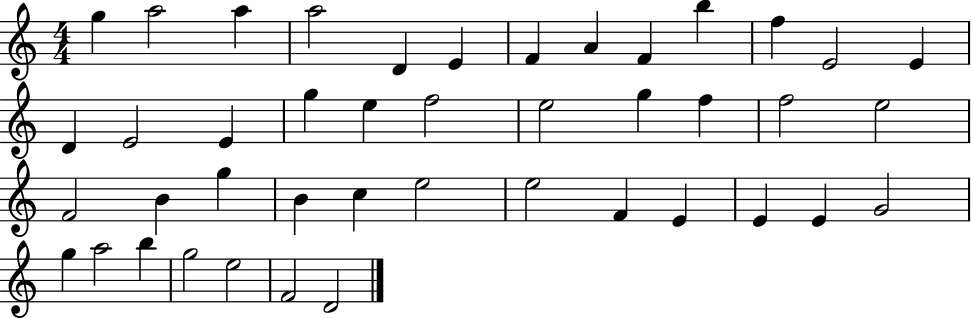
X:1
T:
M:4/4
L:1/8
K:C
g2 a4 a2 | a4 D2 E2 | F2 A2 F2 b2 | f2 E4 E2 |
D2 E4 E2 | g2 e2 f4 | e4 g2 f2 | f4 e4 |
F4 B2 g2 | B2 c2 e4 | e4 F2 E2 | E2 E2 G4 |
g2 a4 b2 | g4 e4 | F4 D4 |]